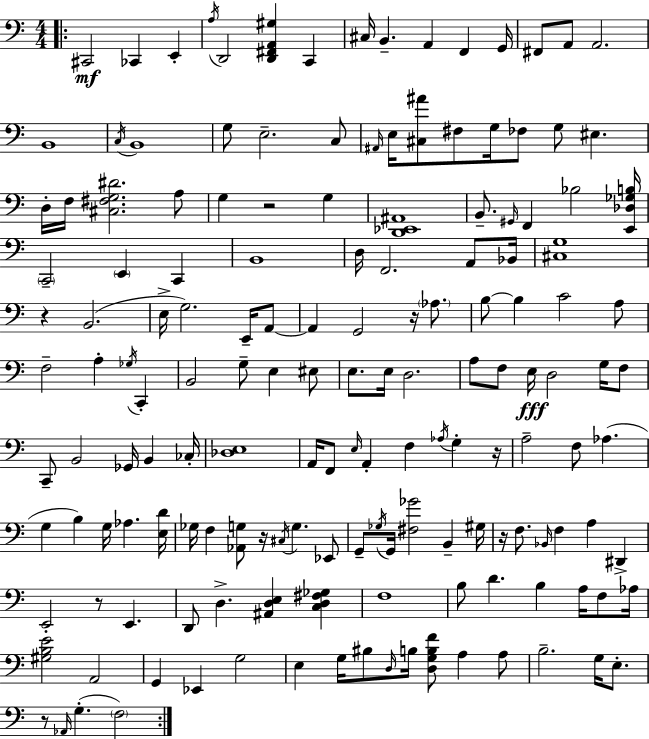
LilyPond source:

{
  \clef bass
  \numericTimeSignature
  \time 4/4
  \key c \major
  \repeat volta 2 { \bar ".|:" cis,2\mf ces,4 e,4-. | \acciaccatura { a16 } d,2 <d, fis, a, gis>4 c,4 | cis16 b,4.-- a,4 f,4 g,16 | fis,8 a,8 a,2. | \break b,1 | \acciaccatura { c16 } b,1 | g8 e2.-- c8 | \grace { ais,16 } e16 <cis ais'>8 fis8 g16 fes8 g8 eis4. | \break d16-. f16 <cis fis g dis'>2. a8 | g4 r2 g4 | <d, ees, ais,>1 | b,8.-- \grace { gis,16 } f,4 bes2 <e, des ges b>16 | \break \parenthesize c,2-- \parenthesize e,4 c,4 | b,1 | d16 f,2. a,8 bes,16 | <cis g>1 | \break r4 b,2.( | e16-> g2.) e,16-- a,8~ | a,4 g,2 r16 \parenthesize aes8. | b8~ b4 c'2 a8 | \break f2-- a4-. \acciaccatura { ges16 } c,4-. | b,2 g8-- e4 eis8 | e8. e16 d2. | a8 f8 e16\fff d2 g16 f8 | \break c,8-- b,2 ges,16 b,4 ces16-. | <des e>1 | a,16 f,8 \grace { e16 } a,4-. f4 \acciaccatura { aes16 } g4-. r16 | a2-- f8 aes4.( | \break g4 b4) g16 aes4. <e d'>16 | ges16 f4 <aes, g>8 r16 \acciaccatura { cis16 } g4. ees,8 | g,8-- \acciaccatura { ges16 } g,16 <fis ges'>2 b,4-- gis16 | r16 f8. \grace { bes,16 } f4 a4 dis,4-> | \break e,2-. r8 e,4. | d,8 d4.-> <ais, d e>4 <c d fis ges>4 | f1 | b8 d'4. b4 a16 f8 aes16 | \break <gis b e'>2 a,2 | g,4 ees,4 g2 | e4 g16 bis8 \grace { d16 } b16 <d g b f'>8 a4 a8 | b2.-- g16 e8.-. | \break r8 \grace { aes,16 }( g4.-. \parenthesize f2) | }
}